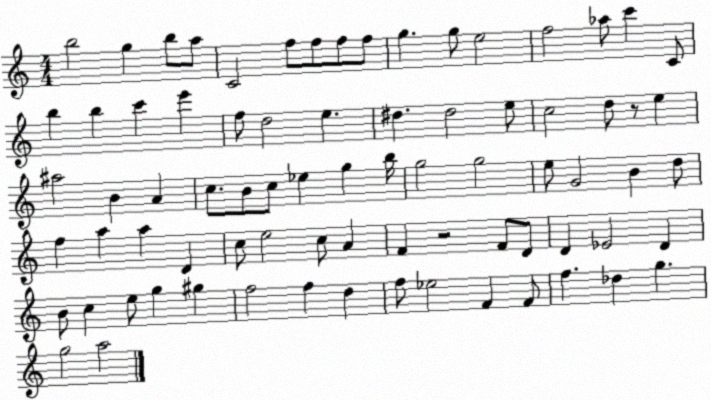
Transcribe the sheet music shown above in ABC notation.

X:1
T:
M:4/4
L:1/8
K:C
b4 g2 b a | C4 f f f f | g3 g e4 | f4 _a c'2 C |
b2 b2 c'2 e'2 | f d4 e3 | ^d3 ^d4 e | c4 d z e2 |
^a4 B2 =A2 | c3/2 B c _e2 g2 b/2 | g4 g4 | e G4 B2 d |
f2 a2 a2 D2 | c e4 c A2 | F2 z4 F D | D2 _E4 D2 |
B c2 e g2 ^g2 | f4 f2 d2 | f _e4 F2 F | f3 _d2 g3 |
g4 a4 |]